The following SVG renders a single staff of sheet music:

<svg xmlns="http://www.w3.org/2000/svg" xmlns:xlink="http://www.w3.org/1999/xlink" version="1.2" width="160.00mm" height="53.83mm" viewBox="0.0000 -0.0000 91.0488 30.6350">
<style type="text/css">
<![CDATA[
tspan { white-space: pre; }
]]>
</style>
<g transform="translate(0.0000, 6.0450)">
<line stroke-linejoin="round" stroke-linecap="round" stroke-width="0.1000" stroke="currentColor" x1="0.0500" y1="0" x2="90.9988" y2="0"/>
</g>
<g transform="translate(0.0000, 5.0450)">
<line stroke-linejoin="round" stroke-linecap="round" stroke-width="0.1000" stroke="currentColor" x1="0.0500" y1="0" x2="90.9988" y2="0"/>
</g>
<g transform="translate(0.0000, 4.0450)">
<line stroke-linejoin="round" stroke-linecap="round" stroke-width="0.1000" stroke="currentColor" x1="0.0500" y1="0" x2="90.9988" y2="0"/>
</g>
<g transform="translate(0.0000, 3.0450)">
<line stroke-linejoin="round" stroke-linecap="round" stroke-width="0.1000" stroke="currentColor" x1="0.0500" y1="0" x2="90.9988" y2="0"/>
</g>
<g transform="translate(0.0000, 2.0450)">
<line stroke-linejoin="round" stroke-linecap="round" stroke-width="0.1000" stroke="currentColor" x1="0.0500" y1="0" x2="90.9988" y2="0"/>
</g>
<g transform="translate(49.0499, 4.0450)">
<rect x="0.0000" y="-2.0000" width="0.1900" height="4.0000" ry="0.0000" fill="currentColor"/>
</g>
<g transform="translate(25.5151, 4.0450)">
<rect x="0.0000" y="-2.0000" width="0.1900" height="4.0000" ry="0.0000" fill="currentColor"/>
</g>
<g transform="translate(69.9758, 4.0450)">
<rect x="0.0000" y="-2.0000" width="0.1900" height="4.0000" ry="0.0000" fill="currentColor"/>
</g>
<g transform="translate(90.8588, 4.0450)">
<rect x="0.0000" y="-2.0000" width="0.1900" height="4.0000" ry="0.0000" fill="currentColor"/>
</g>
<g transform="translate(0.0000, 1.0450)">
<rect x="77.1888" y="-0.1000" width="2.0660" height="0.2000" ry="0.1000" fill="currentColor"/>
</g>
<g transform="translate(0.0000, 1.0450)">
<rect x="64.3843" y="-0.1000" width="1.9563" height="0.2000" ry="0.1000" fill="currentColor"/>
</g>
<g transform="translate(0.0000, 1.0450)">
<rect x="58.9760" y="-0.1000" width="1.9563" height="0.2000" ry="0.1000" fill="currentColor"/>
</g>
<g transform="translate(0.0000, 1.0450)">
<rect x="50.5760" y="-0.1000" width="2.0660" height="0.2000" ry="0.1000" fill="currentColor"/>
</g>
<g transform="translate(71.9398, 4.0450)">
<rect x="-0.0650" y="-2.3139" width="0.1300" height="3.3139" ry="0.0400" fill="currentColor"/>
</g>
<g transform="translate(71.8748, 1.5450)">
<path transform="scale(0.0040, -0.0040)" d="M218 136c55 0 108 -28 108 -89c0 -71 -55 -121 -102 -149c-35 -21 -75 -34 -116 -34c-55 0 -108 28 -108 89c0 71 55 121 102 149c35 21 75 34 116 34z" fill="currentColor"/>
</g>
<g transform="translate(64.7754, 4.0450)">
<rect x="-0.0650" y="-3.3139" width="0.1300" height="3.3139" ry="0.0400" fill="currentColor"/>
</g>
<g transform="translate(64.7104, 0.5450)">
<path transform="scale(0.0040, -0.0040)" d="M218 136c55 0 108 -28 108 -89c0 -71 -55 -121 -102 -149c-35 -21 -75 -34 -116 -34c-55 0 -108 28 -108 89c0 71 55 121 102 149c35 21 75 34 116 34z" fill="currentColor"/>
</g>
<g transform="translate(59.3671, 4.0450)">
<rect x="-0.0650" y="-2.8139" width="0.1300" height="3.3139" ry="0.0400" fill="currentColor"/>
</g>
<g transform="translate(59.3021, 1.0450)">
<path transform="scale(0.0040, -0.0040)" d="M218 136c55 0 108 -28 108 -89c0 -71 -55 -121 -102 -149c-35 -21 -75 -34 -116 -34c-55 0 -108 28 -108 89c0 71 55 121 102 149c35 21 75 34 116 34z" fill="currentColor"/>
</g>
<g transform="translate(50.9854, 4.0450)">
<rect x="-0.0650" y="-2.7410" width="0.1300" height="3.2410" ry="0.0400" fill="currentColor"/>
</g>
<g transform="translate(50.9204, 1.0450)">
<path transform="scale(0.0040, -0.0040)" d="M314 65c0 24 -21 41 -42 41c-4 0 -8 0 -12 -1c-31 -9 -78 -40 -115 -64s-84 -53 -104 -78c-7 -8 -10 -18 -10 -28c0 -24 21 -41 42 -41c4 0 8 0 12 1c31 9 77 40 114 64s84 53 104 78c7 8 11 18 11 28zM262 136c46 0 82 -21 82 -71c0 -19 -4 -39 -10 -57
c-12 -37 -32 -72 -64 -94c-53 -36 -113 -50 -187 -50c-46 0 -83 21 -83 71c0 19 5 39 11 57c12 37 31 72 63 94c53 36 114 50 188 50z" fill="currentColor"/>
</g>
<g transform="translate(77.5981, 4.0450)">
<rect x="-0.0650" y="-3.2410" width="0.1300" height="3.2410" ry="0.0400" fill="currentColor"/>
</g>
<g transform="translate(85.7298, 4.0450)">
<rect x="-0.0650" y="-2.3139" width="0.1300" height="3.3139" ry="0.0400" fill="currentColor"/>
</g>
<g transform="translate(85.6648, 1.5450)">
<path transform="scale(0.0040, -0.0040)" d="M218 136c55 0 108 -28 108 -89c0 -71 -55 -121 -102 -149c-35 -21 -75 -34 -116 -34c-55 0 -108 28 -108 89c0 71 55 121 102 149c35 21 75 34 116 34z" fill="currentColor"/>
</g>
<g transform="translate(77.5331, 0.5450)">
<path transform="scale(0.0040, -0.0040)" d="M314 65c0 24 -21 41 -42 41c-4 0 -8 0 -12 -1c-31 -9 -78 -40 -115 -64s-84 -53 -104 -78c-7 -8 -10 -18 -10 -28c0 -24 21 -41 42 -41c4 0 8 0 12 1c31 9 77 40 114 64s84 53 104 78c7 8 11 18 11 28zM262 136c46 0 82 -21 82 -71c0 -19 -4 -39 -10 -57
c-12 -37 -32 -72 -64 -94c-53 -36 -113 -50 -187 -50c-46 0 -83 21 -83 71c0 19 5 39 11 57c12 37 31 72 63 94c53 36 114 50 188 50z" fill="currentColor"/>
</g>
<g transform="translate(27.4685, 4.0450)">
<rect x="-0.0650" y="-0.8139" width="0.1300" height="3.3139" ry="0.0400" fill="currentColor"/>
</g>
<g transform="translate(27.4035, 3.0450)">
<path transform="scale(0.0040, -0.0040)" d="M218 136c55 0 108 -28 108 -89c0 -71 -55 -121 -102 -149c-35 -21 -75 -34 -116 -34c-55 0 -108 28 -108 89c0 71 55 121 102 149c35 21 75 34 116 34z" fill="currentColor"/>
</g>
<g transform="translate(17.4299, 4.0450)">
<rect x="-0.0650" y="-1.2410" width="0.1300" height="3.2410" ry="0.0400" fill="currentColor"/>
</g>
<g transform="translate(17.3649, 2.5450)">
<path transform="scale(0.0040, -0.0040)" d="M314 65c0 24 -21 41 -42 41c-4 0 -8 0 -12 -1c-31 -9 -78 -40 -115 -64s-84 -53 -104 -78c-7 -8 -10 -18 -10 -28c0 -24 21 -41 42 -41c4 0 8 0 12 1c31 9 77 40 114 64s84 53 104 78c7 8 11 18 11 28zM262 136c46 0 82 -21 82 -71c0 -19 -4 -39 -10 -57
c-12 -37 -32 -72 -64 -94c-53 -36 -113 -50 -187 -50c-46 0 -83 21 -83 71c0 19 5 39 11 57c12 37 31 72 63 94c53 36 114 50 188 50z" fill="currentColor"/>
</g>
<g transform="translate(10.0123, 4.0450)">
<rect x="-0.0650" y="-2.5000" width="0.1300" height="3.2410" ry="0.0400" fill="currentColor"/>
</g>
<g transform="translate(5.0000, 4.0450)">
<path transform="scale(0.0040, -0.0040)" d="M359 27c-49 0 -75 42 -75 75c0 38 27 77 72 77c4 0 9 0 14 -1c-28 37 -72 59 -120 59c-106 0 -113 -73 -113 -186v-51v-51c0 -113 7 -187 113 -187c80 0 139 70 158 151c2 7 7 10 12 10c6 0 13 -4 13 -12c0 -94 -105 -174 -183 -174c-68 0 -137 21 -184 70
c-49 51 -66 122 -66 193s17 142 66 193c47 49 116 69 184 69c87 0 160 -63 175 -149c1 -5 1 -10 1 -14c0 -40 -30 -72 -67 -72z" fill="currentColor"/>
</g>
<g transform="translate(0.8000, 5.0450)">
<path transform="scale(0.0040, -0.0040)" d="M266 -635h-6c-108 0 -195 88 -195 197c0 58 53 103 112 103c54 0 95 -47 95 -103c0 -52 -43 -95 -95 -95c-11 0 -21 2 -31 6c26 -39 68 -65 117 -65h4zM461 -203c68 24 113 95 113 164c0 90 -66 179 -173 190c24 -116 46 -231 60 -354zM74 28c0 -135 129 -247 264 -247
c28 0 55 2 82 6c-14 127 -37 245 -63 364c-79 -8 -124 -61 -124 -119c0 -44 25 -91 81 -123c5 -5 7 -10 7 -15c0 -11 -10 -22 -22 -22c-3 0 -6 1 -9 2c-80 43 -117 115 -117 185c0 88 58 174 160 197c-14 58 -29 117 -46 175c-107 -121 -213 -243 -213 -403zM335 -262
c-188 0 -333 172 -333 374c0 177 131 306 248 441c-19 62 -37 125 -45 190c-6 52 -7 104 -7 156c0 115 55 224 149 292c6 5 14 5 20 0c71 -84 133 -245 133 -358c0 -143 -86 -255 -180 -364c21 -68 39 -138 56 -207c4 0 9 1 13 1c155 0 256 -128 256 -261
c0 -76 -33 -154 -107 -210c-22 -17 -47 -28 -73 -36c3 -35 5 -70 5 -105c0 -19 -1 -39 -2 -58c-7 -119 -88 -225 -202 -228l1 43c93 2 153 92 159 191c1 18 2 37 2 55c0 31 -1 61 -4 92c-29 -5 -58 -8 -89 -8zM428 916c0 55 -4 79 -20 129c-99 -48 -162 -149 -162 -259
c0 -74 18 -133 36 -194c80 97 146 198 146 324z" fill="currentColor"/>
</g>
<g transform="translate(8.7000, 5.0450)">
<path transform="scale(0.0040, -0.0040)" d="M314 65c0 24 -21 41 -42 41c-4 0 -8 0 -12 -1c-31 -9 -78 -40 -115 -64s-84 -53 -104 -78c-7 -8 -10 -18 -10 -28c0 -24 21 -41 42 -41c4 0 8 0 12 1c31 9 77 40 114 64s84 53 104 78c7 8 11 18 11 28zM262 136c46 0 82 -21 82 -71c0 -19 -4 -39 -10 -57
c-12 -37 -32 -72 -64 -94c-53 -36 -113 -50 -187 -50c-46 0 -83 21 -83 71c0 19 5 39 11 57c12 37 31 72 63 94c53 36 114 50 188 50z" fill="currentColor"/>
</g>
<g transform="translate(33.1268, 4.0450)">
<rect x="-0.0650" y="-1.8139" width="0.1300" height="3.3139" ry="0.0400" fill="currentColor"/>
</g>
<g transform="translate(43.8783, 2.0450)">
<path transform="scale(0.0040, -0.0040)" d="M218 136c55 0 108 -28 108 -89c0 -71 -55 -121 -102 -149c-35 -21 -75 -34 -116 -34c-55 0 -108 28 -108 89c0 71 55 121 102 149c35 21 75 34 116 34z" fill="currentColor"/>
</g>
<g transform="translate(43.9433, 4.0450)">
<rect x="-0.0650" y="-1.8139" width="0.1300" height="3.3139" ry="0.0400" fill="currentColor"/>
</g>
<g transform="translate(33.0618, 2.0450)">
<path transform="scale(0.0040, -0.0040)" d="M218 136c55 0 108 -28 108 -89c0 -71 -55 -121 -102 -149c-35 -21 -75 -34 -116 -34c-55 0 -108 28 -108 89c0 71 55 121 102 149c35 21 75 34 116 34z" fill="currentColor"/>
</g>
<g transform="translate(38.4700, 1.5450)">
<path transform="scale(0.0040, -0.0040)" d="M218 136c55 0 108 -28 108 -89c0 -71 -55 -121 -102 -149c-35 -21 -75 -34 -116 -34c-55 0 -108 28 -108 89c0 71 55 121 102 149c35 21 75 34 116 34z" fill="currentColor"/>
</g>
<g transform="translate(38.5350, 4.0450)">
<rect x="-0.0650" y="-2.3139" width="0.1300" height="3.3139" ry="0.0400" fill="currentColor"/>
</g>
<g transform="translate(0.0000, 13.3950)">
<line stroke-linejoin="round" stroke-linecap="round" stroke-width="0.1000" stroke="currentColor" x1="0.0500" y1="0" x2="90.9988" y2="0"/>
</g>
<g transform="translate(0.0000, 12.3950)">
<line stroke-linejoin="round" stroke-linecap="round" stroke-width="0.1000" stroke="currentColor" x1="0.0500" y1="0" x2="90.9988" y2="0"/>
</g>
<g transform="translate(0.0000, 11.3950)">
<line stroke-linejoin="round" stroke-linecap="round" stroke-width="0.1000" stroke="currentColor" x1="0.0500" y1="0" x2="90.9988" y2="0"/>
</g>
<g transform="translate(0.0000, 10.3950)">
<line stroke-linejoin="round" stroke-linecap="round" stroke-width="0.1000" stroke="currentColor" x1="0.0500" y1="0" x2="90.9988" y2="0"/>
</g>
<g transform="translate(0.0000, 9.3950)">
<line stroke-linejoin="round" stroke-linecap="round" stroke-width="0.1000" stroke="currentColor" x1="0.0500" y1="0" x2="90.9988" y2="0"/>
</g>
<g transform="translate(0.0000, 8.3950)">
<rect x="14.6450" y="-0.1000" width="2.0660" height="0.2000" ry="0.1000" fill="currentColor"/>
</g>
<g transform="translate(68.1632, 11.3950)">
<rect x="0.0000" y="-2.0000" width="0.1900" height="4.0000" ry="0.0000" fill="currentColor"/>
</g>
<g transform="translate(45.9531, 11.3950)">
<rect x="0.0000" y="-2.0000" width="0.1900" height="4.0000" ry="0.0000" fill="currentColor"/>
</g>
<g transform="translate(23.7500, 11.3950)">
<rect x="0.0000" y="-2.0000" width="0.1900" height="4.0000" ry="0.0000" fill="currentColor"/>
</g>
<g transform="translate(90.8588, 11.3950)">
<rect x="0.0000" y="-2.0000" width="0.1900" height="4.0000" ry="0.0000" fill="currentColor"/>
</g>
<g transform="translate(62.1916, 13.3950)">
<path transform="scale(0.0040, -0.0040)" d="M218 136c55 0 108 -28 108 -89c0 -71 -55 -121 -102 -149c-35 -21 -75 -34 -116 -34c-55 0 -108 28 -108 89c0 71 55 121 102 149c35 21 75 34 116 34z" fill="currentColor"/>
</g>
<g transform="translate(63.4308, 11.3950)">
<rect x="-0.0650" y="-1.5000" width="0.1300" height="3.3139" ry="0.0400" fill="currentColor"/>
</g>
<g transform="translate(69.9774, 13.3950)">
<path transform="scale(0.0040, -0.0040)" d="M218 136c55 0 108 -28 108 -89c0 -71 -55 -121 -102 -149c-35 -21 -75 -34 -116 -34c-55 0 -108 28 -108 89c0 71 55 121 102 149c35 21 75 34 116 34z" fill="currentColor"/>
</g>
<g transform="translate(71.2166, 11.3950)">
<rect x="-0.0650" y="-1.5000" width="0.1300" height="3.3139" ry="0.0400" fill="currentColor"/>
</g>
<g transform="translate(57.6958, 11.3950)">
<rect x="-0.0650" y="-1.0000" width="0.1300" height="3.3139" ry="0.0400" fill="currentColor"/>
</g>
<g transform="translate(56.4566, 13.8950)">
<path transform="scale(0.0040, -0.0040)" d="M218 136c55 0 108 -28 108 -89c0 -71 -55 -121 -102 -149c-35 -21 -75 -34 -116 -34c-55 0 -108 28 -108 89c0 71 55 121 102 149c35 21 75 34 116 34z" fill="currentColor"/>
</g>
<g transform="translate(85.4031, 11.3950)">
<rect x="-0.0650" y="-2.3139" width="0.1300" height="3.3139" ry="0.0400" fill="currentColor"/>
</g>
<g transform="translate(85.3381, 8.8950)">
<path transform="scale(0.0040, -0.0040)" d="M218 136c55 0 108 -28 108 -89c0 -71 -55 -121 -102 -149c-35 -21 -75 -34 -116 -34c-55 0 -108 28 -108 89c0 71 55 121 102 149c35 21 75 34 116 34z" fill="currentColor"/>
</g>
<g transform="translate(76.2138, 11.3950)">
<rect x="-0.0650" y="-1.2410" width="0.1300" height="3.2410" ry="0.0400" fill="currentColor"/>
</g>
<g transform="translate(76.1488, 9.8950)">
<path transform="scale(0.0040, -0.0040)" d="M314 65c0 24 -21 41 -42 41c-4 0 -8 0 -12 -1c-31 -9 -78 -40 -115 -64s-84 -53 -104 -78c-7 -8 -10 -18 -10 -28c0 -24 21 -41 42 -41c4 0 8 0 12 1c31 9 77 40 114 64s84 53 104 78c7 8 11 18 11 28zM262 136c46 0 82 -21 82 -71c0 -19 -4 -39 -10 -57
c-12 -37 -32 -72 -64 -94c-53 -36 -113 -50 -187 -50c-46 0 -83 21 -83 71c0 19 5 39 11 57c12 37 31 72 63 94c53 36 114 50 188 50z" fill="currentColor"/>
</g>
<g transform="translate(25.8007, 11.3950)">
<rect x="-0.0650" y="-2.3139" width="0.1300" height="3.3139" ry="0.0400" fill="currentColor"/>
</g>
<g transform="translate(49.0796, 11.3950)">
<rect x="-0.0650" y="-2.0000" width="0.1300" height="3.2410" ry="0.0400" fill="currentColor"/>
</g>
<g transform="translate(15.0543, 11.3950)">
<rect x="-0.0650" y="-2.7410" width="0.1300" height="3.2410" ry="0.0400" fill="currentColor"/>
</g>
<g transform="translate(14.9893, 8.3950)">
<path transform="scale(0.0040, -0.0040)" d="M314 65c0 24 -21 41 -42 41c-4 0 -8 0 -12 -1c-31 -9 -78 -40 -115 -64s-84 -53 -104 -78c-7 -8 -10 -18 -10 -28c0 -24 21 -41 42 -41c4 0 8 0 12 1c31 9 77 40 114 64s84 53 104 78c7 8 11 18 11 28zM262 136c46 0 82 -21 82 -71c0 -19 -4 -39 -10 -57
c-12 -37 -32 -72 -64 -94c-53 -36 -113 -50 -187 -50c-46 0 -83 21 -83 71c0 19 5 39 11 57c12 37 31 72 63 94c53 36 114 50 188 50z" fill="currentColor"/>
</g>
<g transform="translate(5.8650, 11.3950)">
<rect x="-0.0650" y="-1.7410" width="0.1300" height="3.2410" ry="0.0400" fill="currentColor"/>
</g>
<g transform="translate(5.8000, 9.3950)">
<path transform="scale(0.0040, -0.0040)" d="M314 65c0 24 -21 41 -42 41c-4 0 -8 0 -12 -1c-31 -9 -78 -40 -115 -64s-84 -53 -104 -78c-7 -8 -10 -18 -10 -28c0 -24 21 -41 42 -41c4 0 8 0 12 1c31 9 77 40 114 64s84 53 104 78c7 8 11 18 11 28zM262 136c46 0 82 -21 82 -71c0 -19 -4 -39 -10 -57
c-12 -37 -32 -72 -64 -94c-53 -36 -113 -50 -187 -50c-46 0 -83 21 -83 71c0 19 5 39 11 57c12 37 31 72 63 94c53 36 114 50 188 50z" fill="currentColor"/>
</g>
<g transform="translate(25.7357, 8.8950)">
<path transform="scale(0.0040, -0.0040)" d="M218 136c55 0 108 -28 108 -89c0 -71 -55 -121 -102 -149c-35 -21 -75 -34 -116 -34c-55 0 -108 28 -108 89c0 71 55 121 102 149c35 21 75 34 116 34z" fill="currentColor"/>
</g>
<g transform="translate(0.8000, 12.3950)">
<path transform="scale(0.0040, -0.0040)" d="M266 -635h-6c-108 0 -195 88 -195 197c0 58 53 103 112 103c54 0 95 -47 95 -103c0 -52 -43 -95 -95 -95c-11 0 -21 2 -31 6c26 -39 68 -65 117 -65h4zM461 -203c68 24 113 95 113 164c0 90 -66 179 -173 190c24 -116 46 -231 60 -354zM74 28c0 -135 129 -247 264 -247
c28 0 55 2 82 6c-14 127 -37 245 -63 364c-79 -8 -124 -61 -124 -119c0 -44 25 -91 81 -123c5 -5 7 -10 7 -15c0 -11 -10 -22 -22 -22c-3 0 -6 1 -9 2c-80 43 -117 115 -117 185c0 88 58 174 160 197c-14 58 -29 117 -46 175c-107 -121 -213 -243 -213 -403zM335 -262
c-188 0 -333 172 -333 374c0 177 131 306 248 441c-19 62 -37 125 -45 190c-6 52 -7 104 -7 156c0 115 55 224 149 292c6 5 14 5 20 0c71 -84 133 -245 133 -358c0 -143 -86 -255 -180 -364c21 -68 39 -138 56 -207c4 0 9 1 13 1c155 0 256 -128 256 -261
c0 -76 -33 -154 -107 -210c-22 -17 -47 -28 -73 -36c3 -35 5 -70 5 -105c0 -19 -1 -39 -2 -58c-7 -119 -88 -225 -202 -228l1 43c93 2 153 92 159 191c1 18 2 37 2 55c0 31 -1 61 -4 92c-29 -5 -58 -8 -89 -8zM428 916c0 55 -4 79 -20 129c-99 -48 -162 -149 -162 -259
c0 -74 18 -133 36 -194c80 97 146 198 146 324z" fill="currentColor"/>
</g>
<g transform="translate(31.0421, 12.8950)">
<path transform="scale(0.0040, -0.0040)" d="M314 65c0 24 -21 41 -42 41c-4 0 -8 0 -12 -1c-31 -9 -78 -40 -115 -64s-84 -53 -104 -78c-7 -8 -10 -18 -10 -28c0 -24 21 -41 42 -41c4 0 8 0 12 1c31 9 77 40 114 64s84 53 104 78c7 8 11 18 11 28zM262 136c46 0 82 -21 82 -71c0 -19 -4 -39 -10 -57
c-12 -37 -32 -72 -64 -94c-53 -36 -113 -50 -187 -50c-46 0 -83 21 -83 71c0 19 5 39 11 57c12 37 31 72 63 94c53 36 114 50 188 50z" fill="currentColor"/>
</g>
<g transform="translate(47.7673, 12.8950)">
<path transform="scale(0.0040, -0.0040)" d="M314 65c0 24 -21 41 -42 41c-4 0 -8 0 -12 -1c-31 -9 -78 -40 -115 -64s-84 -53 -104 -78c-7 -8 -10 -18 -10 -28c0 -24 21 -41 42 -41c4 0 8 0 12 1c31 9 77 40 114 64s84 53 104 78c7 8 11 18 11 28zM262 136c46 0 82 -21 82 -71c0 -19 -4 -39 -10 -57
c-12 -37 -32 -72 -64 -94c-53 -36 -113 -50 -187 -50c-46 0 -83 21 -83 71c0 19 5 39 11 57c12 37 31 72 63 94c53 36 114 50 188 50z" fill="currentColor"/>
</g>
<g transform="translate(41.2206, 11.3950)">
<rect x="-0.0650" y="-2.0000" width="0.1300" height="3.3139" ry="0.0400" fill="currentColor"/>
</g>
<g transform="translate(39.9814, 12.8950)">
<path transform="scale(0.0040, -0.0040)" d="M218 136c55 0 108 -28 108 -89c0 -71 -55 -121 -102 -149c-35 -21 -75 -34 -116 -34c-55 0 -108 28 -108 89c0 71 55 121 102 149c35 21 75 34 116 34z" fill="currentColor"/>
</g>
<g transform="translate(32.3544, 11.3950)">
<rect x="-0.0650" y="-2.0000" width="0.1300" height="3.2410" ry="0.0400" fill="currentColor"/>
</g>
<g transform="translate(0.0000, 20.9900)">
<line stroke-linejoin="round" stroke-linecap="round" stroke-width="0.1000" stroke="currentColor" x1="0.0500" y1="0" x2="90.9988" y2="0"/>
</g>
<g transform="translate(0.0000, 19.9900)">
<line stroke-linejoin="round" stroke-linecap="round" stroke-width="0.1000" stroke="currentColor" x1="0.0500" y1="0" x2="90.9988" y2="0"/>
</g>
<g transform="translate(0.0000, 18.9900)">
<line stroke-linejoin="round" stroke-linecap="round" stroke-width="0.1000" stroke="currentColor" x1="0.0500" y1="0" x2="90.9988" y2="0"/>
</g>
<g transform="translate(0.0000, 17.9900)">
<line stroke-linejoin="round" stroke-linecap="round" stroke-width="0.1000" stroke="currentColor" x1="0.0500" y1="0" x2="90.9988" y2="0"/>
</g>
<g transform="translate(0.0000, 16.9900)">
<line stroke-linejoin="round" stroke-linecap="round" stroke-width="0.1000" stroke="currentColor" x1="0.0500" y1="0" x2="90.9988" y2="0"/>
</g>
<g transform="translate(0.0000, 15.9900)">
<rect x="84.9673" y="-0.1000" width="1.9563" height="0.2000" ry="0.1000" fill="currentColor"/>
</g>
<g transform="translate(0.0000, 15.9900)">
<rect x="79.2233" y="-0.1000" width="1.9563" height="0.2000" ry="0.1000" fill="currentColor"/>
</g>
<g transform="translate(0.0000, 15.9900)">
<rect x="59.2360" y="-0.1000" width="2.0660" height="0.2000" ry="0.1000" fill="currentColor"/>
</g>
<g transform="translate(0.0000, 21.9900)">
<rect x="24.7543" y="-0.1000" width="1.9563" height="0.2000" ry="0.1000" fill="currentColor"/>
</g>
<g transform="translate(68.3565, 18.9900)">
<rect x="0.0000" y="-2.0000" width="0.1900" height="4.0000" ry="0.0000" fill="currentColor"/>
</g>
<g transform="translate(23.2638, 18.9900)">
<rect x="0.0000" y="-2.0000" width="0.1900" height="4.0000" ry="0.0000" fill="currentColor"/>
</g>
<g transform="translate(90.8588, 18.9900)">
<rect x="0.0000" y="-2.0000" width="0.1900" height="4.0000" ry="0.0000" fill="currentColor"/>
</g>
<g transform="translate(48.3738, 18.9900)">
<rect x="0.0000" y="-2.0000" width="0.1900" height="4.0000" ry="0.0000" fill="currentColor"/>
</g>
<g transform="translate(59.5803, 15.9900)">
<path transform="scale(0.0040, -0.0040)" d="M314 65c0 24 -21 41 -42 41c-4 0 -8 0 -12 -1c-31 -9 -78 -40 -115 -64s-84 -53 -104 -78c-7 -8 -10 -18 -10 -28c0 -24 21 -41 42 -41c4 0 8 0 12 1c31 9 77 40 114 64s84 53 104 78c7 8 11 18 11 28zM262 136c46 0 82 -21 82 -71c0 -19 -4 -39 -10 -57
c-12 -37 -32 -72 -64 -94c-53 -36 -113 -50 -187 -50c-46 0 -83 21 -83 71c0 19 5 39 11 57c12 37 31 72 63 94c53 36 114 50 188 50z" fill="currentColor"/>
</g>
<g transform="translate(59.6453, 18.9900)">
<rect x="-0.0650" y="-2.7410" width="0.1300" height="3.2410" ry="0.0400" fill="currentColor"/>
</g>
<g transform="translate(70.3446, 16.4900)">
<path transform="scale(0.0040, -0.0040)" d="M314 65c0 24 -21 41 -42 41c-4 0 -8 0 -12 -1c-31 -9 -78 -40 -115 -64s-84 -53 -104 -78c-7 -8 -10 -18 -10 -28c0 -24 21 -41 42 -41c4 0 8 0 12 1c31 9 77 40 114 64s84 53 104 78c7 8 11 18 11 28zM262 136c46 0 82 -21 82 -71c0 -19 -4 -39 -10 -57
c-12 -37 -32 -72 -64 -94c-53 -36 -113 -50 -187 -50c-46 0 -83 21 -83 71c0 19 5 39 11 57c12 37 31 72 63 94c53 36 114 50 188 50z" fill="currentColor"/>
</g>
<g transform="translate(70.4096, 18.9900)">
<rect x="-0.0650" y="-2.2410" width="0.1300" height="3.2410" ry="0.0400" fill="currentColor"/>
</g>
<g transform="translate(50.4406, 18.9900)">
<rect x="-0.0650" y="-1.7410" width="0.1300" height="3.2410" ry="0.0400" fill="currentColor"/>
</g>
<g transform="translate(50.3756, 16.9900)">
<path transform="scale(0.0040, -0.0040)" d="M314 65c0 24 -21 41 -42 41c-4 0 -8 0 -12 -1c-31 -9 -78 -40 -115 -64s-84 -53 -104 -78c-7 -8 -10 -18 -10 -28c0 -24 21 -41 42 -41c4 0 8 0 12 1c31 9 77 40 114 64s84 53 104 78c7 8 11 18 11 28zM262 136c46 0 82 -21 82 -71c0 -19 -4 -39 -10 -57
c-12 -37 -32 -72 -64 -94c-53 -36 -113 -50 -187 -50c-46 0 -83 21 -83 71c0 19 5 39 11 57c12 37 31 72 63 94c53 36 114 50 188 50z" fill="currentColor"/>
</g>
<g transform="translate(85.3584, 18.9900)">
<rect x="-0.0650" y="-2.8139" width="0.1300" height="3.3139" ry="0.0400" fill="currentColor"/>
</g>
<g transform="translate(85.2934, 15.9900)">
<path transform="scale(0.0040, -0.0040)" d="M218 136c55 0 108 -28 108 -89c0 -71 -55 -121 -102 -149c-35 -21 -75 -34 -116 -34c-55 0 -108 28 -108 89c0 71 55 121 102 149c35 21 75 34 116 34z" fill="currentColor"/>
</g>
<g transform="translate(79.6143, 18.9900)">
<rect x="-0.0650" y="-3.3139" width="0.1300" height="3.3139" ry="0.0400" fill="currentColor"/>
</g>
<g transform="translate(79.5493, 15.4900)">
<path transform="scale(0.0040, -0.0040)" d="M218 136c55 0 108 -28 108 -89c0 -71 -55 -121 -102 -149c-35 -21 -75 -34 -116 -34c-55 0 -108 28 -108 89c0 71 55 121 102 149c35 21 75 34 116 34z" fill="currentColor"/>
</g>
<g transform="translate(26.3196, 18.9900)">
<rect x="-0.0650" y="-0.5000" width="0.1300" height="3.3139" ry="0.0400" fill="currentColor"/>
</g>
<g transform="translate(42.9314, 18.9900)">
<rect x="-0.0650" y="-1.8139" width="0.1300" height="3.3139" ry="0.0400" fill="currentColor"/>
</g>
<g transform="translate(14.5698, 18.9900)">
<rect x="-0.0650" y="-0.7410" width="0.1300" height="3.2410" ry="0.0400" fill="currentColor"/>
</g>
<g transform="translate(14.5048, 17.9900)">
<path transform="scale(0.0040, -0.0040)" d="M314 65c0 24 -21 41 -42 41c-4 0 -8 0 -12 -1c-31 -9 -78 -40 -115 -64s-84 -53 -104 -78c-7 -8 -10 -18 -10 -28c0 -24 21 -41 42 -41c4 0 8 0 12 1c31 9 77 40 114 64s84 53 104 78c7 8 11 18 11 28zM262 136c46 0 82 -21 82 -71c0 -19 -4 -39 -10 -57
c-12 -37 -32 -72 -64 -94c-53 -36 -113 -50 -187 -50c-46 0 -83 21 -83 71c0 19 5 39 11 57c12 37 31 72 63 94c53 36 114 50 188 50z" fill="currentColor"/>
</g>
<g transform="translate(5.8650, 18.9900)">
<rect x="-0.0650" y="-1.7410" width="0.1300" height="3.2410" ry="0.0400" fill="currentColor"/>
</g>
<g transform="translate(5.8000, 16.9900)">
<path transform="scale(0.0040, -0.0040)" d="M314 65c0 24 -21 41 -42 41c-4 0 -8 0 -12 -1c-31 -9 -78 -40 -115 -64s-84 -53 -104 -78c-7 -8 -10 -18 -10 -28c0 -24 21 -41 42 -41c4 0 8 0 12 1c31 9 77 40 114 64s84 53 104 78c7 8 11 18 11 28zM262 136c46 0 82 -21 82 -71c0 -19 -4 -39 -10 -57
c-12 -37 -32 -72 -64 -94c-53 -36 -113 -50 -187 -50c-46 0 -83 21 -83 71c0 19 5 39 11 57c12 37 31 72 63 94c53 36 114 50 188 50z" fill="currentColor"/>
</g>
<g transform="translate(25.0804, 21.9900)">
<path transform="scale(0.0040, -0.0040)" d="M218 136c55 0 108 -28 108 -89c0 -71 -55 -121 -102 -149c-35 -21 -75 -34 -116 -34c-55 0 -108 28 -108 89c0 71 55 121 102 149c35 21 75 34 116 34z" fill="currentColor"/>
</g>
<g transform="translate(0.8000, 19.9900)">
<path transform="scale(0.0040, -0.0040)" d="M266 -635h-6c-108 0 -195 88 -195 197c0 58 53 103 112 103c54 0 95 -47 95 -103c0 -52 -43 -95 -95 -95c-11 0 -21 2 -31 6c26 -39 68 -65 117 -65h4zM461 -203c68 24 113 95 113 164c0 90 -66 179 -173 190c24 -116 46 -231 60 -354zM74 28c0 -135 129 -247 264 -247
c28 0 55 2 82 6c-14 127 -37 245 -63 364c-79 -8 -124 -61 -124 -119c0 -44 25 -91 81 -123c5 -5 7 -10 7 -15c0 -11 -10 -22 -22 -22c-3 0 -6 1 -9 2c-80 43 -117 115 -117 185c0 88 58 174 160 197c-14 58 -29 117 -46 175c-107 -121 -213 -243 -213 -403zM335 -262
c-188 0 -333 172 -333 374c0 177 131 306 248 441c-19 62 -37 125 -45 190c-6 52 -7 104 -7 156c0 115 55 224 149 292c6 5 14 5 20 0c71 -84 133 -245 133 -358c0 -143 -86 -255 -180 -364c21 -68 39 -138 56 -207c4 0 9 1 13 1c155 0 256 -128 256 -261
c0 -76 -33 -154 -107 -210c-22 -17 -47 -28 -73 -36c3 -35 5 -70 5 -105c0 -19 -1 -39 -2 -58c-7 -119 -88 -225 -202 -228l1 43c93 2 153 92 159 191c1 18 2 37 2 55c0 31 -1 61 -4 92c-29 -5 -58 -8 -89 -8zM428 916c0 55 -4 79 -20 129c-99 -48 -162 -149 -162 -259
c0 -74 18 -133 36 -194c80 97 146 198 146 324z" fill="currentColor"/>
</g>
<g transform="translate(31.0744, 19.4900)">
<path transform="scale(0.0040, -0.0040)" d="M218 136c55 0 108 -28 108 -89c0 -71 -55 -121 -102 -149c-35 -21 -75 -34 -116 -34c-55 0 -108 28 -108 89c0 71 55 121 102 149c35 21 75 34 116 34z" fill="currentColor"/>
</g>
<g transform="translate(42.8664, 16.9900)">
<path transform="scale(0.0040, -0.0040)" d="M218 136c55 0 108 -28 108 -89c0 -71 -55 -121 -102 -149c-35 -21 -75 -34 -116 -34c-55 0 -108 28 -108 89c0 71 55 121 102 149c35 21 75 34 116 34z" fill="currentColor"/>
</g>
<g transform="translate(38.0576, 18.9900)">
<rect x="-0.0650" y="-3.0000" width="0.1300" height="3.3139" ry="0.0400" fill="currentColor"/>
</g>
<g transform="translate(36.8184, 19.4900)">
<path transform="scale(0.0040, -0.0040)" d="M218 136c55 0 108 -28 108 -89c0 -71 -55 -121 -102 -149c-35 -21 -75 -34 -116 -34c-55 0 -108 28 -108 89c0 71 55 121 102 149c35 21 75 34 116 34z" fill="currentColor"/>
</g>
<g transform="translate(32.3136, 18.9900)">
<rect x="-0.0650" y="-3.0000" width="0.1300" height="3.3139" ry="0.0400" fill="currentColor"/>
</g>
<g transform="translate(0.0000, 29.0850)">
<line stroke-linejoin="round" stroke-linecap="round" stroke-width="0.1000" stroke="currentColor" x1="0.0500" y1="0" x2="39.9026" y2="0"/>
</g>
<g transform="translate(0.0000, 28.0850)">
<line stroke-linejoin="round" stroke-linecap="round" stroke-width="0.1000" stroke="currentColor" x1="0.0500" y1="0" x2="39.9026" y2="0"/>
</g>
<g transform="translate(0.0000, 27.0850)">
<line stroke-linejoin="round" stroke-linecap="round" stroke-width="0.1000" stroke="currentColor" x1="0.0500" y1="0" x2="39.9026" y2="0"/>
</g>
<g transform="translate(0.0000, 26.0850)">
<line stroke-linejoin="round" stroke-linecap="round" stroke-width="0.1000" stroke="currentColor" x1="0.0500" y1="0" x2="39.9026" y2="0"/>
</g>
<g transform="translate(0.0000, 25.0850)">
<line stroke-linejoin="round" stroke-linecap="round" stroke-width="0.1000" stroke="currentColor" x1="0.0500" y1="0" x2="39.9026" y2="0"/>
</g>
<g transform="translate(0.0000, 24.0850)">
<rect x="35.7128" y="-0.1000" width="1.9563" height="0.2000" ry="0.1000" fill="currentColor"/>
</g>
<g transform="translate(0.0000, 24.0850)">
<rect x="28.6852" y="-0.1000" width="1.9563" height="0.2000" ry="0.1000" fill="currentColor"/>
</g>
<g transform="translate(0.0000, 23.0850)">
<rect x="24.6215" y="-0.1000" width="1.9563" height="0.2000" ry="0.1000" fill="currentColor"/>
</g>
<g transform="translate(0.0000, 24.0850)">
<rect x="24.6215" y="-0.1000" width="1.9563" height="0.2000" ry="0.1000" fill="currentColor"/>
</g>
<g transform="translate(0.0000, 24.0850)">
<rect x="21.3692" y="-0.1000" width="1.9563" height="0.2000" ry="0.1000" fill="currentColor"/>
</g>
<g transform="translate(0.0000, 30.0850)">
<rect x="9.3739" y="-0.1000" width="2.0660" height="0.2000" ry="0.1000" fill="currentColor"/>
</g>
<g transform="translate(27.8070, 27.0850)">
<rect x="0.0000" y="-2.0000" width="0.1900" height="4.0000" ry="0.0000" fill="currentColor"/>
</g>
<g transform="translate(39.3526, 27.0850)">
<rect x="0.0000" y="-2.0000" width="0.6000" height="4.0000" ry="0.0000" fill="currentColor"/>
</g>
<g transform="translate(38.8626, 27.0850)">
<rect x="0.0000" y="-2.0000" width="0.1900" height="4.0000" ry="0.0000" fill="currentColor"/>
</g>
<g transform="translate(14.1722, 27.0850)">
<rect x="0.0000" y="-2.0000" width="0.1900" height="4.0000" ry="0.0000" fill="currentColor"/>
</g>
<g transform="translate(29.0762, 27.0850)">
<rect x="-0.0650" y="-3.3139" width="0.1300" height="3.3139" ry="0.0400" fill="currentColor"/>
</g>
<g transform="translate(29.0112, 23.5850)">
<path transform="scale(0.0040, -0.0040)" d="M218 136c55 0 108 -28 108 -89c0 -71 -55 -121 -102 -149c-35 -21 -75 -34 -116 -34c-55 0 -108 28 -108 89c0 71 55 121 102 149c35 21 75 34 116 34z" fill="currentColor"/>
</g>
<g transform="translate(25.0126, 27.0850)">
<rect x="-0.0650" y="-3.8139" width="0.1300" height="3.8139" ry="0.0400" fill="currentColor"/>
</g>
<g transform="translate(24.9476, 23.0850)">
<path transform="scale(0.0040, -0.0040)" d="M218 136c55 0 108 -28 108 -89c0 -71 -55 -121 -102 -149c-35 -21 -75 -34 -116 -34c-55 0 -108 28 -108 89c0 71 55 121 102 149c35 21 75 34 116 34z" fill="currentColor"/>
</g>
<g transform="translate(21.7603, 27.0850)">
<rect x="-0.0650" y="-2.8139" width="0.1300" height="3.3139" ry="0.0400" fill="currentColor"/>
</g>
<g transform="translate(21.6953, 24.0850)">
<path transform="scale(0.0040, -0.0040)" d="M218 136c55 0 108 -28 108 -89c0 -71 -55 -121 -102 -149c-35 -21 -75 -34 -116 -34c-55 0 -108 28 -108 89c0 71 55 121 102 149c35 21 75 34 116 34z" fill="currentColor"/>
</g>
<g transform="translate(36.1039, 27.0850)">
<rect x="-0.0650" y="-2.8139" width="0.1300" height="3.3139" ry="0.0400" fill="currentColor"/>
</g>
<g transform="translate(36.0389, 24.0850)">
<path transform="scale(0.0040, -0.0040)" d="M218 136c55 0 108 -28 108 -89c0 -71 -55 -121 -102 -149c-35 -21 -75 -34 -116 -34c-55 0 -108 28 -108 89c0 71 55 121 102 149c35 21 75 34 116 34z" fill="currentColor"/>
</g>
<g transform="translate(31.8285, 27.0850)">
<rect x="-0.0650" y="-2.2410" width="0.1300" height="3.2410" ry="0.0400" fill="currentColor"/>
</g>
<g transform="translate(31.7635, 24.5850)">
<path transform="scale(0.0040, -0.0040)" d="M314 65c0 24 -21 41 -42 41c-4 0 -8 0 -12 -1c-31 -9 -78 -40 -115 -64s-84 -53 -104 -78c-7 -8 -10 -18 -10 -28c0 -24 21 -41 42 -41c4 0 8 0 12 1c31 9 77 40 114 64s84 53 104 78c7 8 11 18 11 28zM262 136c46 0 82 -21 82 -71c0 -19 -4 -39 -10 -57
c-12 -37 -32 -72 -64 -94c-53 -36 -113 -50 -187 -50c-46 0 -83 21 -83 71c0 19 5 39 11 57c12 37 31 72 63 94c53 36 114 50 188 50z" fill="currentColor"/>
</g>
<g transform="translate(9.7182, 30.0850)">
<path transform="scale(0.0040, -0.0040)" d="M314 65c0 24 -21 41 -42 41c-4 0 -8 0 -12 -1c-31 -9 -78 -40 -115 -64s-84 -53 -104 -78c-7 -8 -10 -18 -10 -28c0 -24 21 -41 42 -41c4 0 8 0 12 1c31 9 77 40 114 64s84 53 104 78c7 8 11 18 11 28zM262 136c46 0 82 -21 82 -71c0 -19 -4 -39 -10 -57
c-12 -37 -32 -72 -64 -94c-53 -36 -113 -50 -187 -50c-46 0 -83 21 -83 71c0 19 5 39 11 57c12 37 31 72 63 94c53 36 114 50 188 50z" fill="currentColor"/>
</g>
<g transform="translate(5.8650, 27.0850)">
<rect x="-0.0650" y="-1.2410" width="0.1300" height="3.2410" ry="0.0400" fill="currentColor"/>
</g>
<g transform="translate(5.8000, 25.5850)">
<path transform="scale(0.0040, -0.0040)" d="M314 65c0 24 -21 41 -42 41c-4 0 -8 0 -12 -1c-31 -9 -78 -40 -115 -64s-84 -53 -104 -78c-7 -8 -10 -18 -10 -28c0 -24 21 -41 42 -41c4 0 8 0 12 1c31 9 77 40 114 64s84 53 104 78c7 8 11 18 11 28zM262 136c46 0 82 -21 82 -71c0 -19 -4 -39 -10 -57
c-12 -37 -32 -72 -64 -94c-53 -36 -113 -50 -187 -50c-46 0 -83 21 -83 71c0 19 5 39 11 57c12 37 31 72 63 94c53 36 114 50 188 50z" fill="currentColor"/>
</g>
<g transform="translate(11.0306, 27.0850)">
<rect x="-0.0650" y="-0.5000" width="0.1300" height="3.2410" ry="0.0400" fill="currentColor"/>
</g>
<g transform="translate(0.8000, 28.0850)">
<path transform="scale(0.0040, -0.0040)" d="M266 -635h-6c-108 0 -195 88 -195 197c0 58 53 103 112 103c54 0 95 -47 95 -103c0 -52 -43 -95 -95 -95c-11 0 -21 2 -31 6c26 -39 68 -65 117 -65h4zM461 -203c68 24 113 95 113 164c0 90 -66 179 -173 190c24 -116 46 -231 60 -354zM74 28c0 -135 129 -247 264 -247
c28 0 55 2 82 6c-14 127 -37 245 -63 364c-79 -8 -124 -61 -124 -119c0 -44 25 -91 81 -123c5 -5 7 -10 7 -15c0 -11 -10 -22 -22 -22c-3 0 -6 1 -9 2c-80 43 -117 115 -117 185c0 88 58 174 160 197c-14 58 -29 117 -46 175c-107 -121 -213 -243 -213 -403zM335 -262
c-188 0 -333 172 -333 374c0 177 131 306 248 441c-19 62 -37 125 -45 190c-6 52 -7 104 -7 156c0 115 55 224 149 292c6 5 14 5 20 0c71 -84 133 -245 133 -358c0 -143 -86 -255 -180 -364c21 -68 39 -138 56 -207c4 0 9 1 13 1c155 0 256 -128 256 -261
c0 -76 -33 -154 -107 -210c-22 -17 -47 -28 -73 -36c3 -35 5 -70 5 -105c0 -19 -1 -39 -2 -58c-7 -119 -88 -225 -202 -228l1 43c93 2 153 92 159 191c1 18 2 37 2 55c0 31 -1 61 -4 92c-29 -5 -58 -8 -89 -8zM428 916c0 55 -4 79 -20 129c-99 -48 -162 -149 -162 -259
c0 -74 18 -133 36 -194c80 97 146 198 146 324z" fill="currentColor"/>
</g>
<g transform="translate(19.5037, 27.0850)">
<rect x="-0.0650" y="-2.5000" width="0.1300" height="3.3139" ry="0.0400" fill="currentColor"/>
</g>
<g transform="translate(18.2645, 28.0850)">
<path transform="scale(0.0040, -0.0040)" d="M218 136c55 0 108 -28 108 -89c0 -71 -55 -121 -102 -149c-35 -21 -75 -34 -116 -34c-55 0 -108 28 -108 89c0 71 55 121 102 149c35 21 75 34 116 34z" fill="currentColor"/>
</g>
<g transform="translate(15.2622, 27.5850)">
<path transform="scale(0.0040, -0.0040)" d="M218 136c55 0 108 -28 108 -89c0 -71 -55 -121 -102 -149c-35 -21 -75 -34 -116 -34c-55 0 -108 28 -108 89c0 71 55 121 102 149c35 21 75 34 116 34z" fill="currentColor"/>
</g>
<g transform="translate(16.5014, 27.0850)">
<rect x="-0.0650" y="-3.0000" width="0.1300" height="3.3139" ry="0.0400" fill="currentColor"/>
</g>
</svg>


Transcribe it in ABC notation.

X:1
T:
M:C
L:1/8
K:C
G4 e4 | d2 f2 g2 f2 | a4 a2 b2 | g2 b4 g2 |
f4 a4 | g2 F4 F2 | F4 D2 E2 | E2 e4 g2 |
f4 d4 | C2 A2 A2 f2 | f4 a4 | g4 b2 a2 |
e4 C4 | A2 G2 a2 c'2 | b2 g4 a2 |]